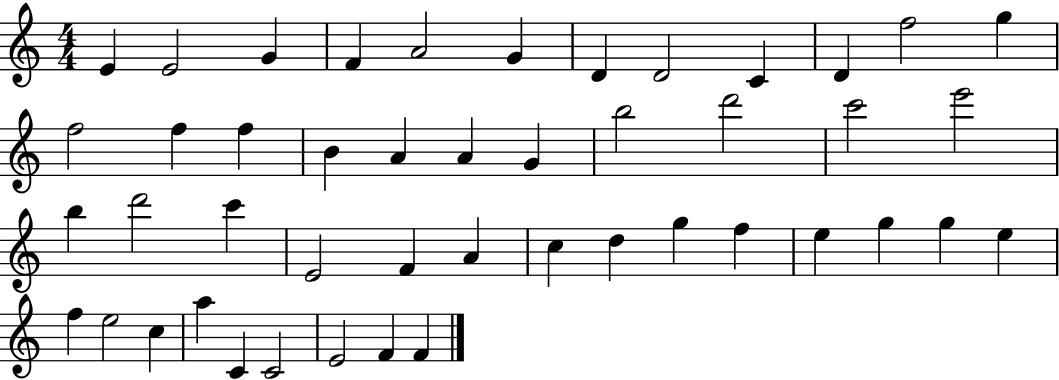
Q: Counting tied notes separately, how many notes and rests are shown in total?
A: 46